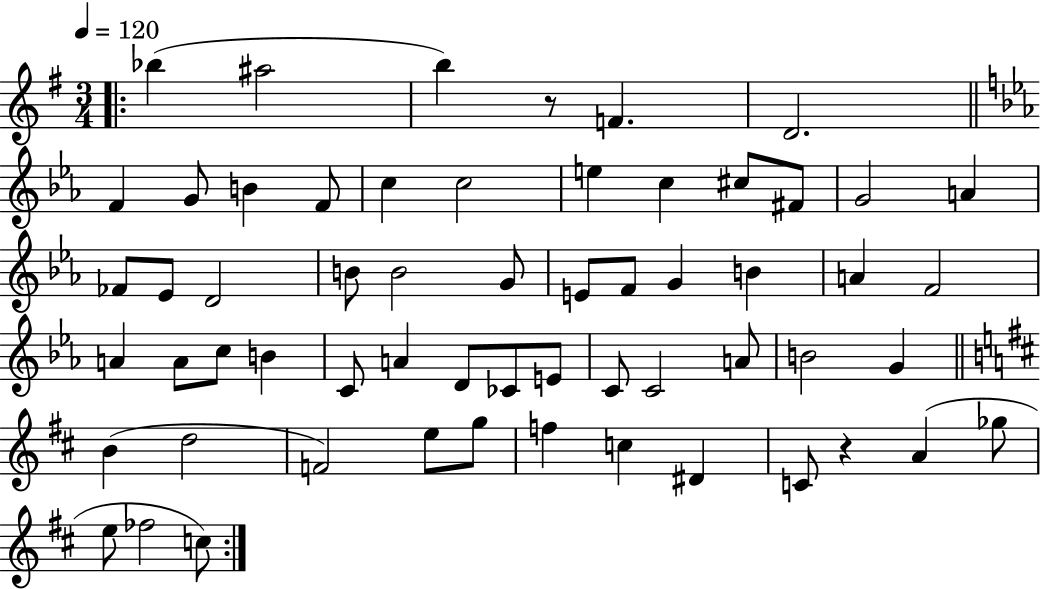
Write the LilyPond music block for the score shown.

{
  \clef treble
  \numericTimeSignature
  \time 3/4
  \key g \major
  \tempo 4 = 120
  \repeat volta 2 { \bar ".|:" bes''4( ais''2 | b''4) r8 f'4. | d'2. | \bar "||" \break \key ees \major f'4 g'8 b'4 f'8 | c''4 c''2 | e''4 c''4 cis''8 fis'8 | g'2 a'4 | \break fes'8 ees'8 d'2 | b'8 b'2 g'8 | e'8 f'8 g'4 b'4 | a'4 f'2 | \break a'4 a'8 c''8 b'4 | c'8 a'4 d'8 ces'8 e'8 | c'8 c'2 a'8 | b'2 g'4 | \break \bar "||" \break \key d \major b'4( d''2 | f'2) e''8 g''8 | f''4 c''4 dis'4 | c'8 r4 a'4( ges''8 | \break e''8 fes''2 c''8) | }
}